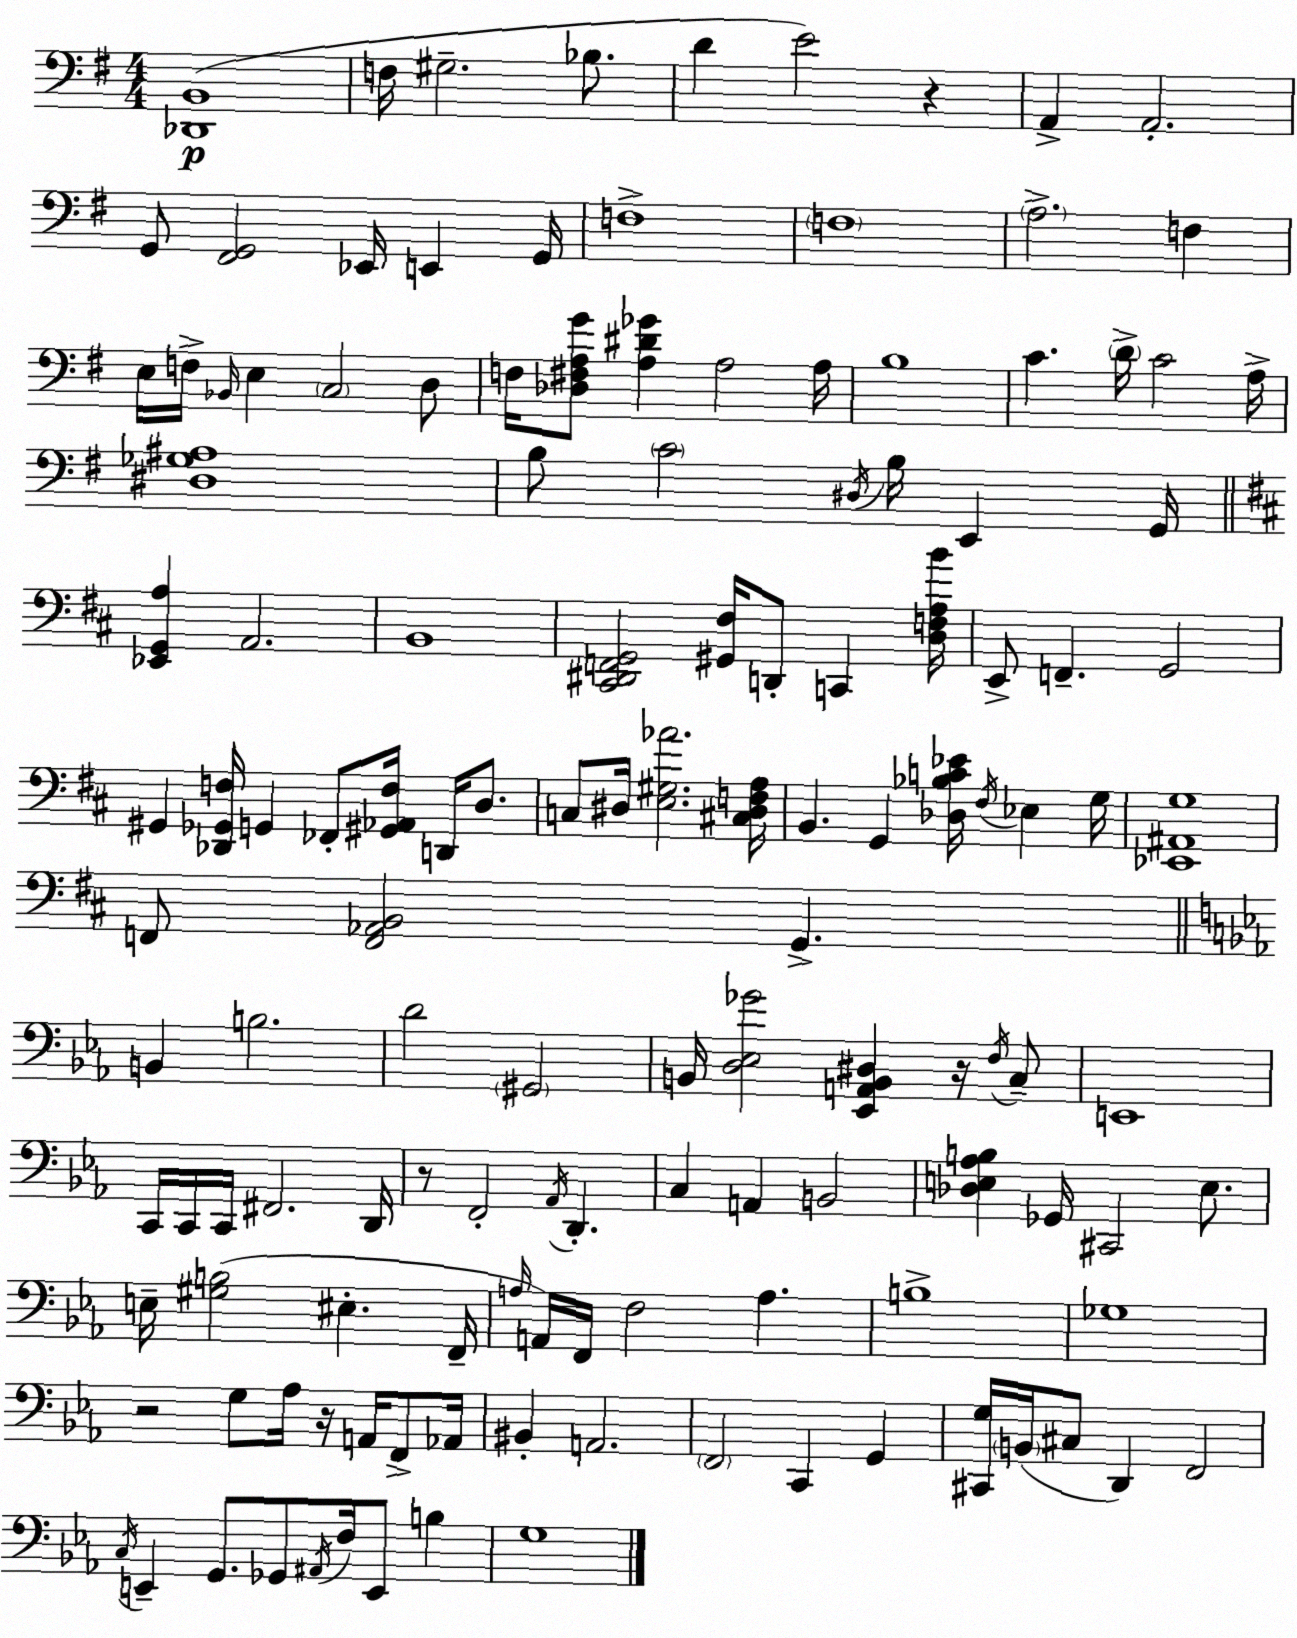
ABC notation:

X:1
T:
M:4/4
L:1/8
K:Em clef=bass
(!p![_D,,B,,]8 | =F,/2 !tenuto!^G,6 _B,3/2 | D2 E4) z2 | !accent!A,,2 .A,,6 |
G,, [F,,G,,]4 _E,,/2 =E,,2 G,,/2 | !accent!=F,8 | =F,8 | !accent!A,6 =F,2 |
E,/2 !accent!=F,/2 {_B,,/2} E,2 C,4 D, | =F,/2 [_D,^F,A,G] [A,^D_G]2 A,4 A,/2 | B,8 | C3 !accent!D/2 C4 !accent!A,/2 |
[^D,_G,^A,]8 | B, C4 {/^D,/2} B,/2 E,,2 G,,/2 ||
K:D clef=bass
[_E,,G,,A,]2 A,,6 | B,,8 | [C,,^D,,=F,,G,,]4 [^G,,^F,]/2 .=D,, =C,,2 [=D,=F,A,B]/2 | !accent!E,, !tenuto!=F,,3 G,,4 |
^G,,2 [_D,,_G,,=F,]/2 =G,,2 ._F,, [^G,,_A,,=F,]/2 =D,,/2 =D,3/2 | =C, ^D,/2 [E,^G,_A]6 [^C,^D,=F,=A,]/2 | B,,3 G,,2 [_D,_B,=C_E]/2 {/F,/2} _E,2 G,/2 | [_E,,^A,,G,]8 |
=F,, [=F,,_A,,B,,]4 !accent!G,,3 ||
K:Eb clef=bass
=B,,2 =B,6 | D4 ^G,,4 | =B,,/2 [D,E,_G]4 [E,,=A,,=B,,^D,]2 z/2 {/F,/2} !tenuto!C, | =E,,8 |
C,,/2 C,,/2 C,,/2 ^F,,6 D,,/2 | z .F,,4 {/A,,/2} .D,,3 | C,2 =A,,2 =B,,4 | [_D,=E,A,=B,]2 _G,,/2 ^C,,4 =E,3/2 |
!tenuto!=E,/2 ([^G,=B,]4 .^E,3 !tenuto!F,,/2 | {=A,/2} =A,,/2) F,,/2 F,4 =A,3 | !accent!=B,8 | _G,8 |
z4 G, A,/2 z/2 =A,,/2 !accent!F,, _A,,/2 | .^B,,2 =A,,6 | F,,4 C,,2 G,,2 | [^C,,G,]/2 (=B,,/2 ^C, D,,2) F,,4 |
{/C,/2} !tenuto!=E,,2 G,,3/2 _G,, {/^A,,/2} F,/2 =E,, =B,2 | G,8 |]